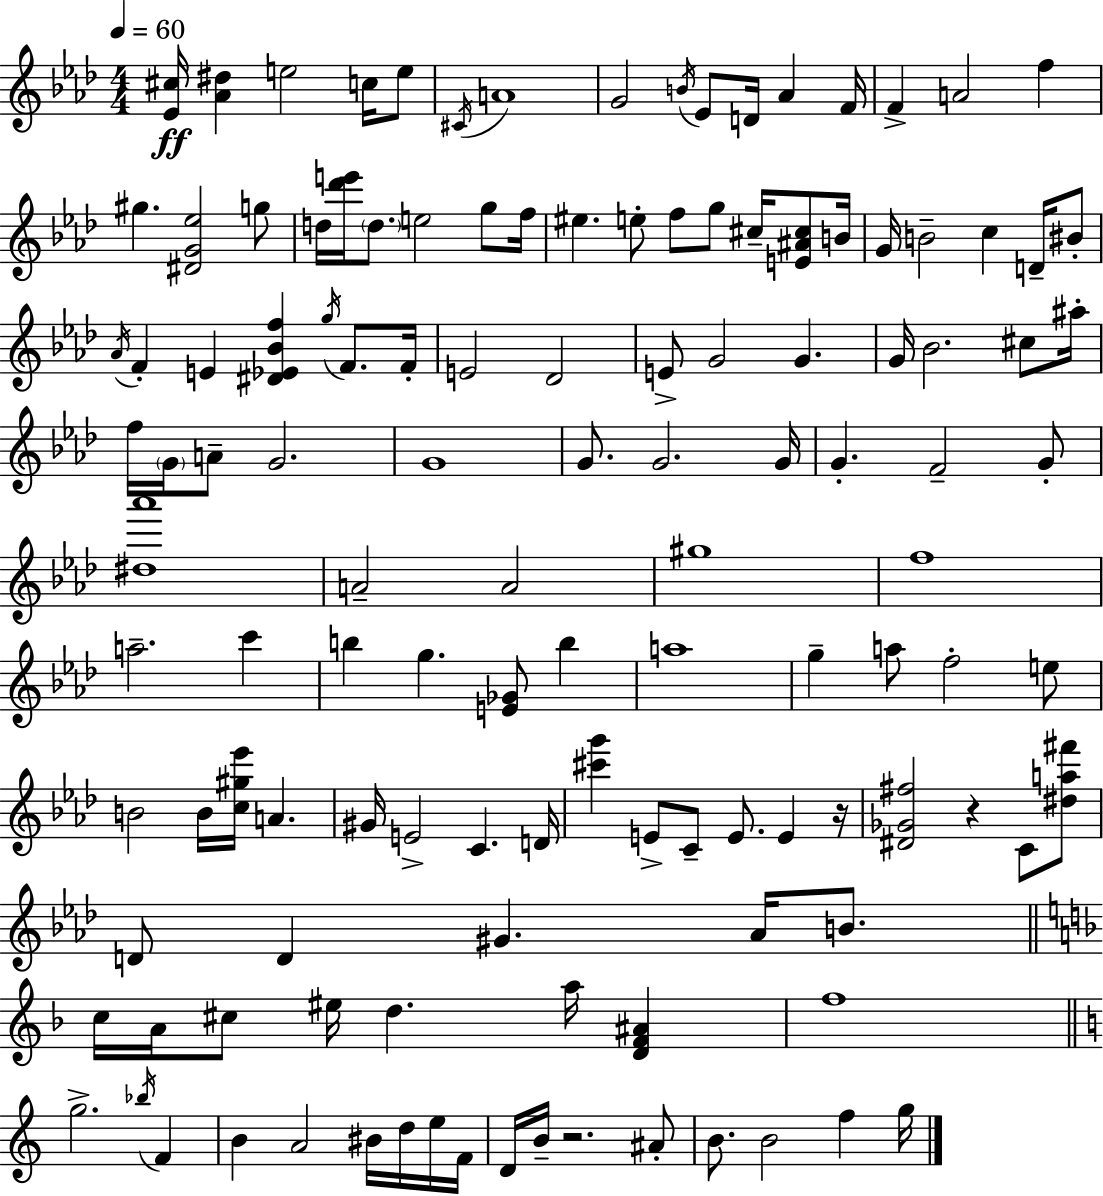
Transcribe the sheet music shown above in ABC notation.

X:1
T:
M:4/4
L:1/8
Q:1/4=60
K:Ab
!ff![E^c]/2 [A^d]2 =e4 =c/2 =e | {/^C/2} =A8 | G4 {/=B/2} E =D/2 A2 F/2 | !accent!F2 =A4 f2 |
^g3 [^D=Ge]4 =g | =d/2 [_d'=e']/2 =d3/2 =e4 g f/2 | ^e3 .=e f g !tenuto!^c/2 [=E^A^c] =B/2 | G/2 !tenuto!=B4 c2 !tenuto!=D/2 .^B |
{/A/2} .F2 =E2 [^D_EBf]2 {/g/2} F3/2 .F/2 | =E4 D4 | !accent!=E G4 G3 | G/2 B6 ^c .^a/2 |
f/2 G/2 !tenuto!=A G6 | G8 | G3/2 G6 G/2 | .G3 !tenuto!F4 .G |
[^da']8 | !tenuto!=A4 =A4 | ^g8 | f8 |
!tenuto!=a6 c'2 | =b2 g3 [=E_G] =b2 | =a8 | !tenuto!g2 =a .f4 =e |
=B4 =B/2 [c^ge']/2 =A3 | ^G/2 !accent!=E4 C3 =D/2 | [^c'g']2 !accent!=E !tenuto!=C =E3/2 =E2 z/2 | [^D_G^f]4 z2 C [^d=a^f'] |
=D =D2 ^G3 A/2 =B3/2 ||
K:Dm
c/2 A/2 ^c ^e/2 d3 a/2 [DF^A]2 | f8 ||
K:C
!accent!g6 {/_b/2} F2 | B2 A4 ^B/2 d/2 e/2 F/2 | D/2 !tenuto!B/2 z6 .^A | B3/2 B4 f2 g/2 |]